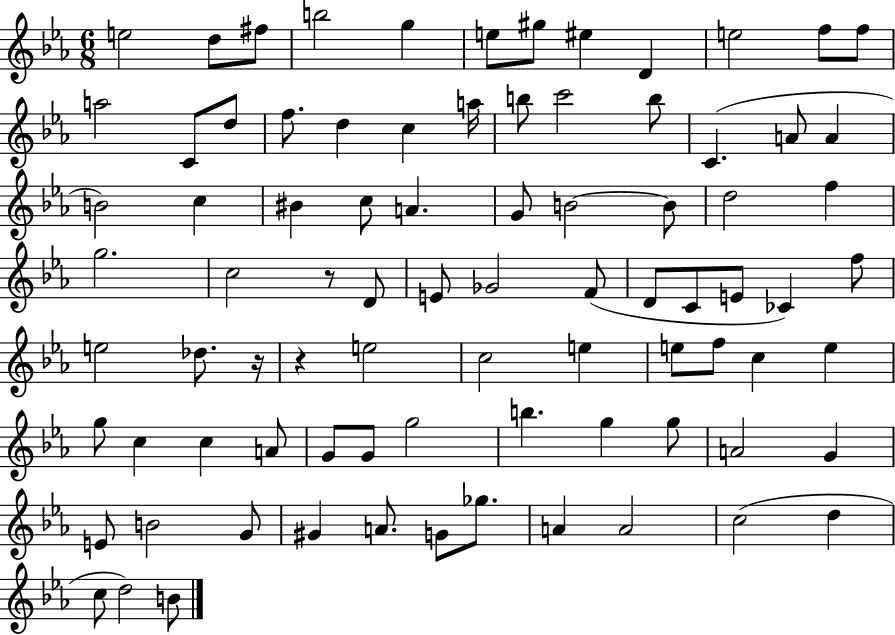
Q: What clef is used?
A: treble